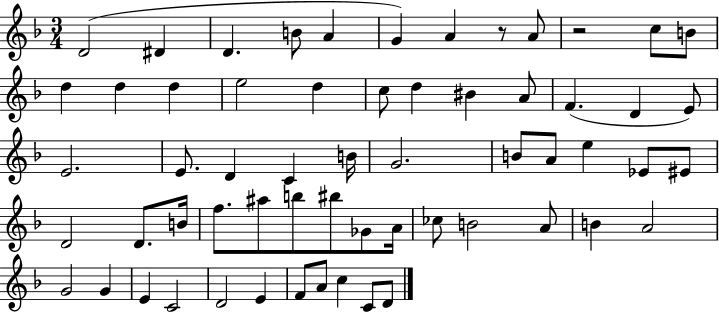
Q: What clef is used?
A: treble